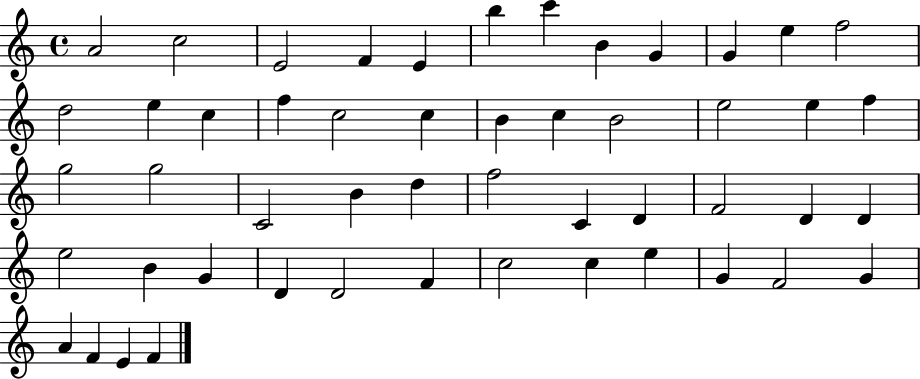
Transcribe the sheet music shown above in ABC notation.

X:1
T:
M:C
L:1/8
K:C
A4 c4 | E4 F2 E2 | b2 c'2 B2 G2 | G2 e2 f4 |
d4 e2 c2 | f2 c4 c2 | B2 c2 B4 | e4 e2 f2 |
g4 g4 | C4 B2 d2 | f4 C2 D2 | F4 D2 D2 |
e4 B2 G2 | D2 D4 F2 | c4 c2 e2 | G2 F4 G2 |
A2 F2 E2 F2 |]